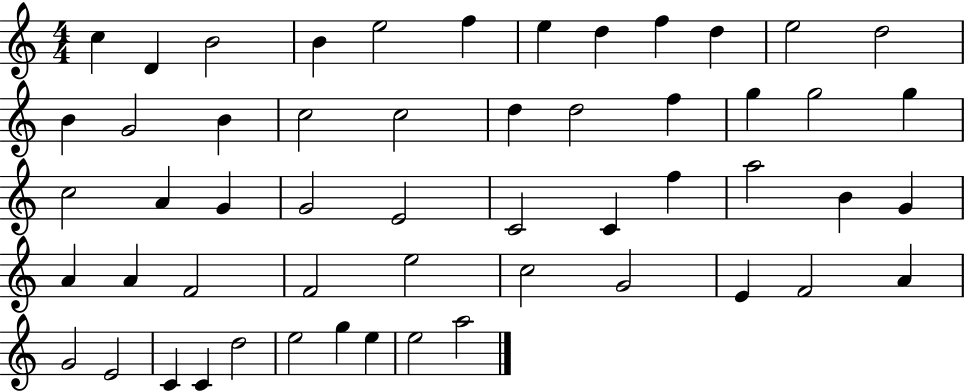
{
  \clef treble
  \numericTimeSignature
  \time 4/4
  \key c \major
  c''4 d'4 b'2 | b'4 e''2 f''4 | e''4 d''4 f''4 d''4 | e''2 d''2 | \break b'4 g'2 b'4 | c''2 c''2 | d''4 d''2 f''4 | g''4 g''2 g''4 | \break c''2 a'4 g'4 | g'2 e'2 | c'2 c'4 f''4 | a''2 b'4 g'4 | \break a'4 a'4 f'2 | f'2 e''2 | c''2 g'2 | e'4 f'2 a'4 | \break g'2 e'2 | c'4 c'4 d''2 | e''2 g''4 e''4 | e''2 a''2 | \break \bar "|."
}